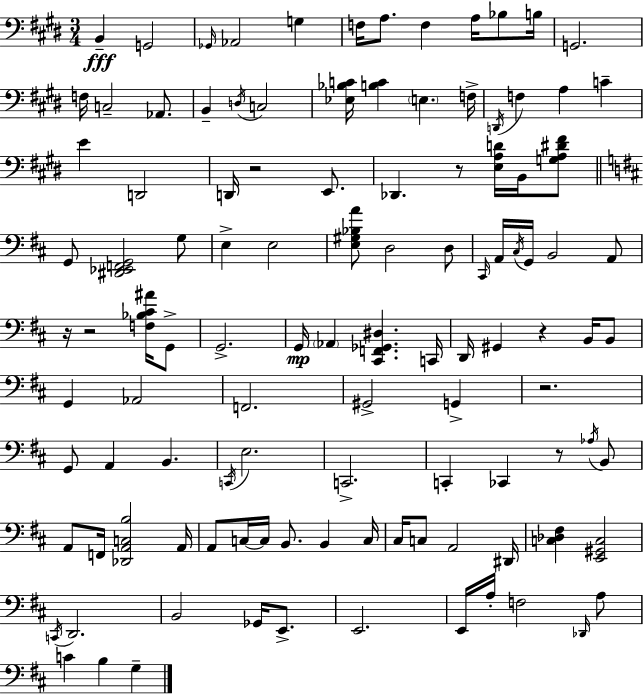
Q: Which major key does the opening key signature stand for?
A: E major